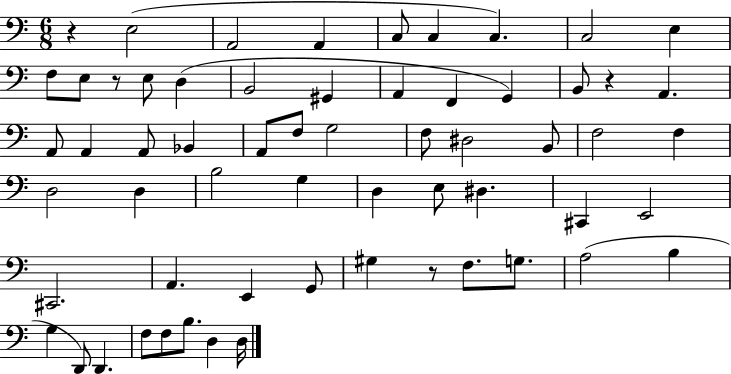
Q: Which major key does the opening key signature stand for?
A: C major